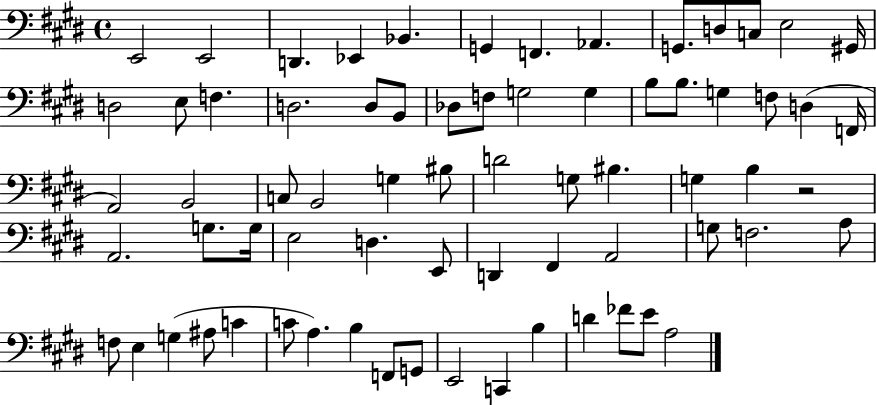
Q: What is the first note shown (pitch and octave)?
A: E2